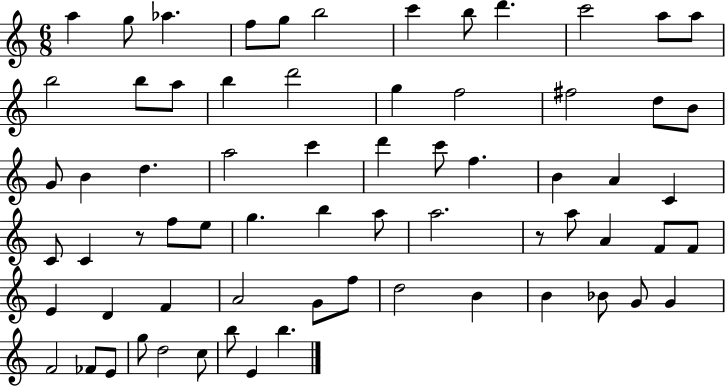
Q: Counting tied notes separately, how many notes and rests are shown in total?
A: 68